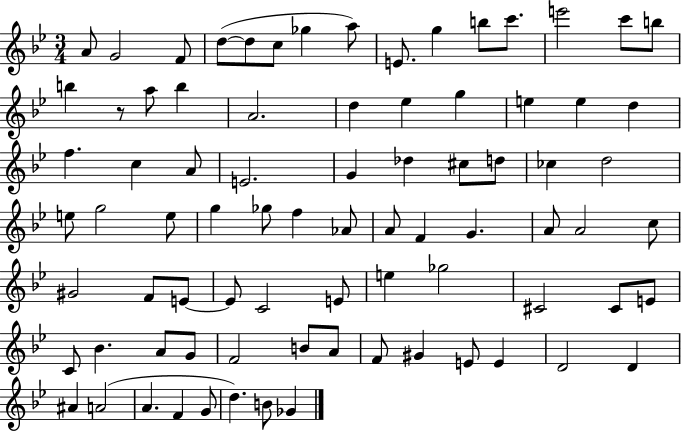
{
  \clef treble
  \numericTimeSignature
  \time 3/4
  \key bes \major
  a'8 g'2 f'8 | d''8~( d''8 c''8 ges''4 a''8) | e'8. g''4 b''8 c'''8. | e'''2 c'''8 b''8 | \break b''4 r8 a''8 b''4 | a'2. | d''4 ees''4 g''4 | e''4 e''4 d''4 | \break f''4. c''4 a'8 | e'2. | g'4 des''4 cis''8 d''8 | ces''4 d''2 | \break e''8 g''2 e''8 | g''4 ges''8 f''4 aes'8 | a'8 f'4 g'4. | a'8 a'2 c''8 | \break gis'2 f'8 e'8~ | e'8 c'2 e'8 | e''4 ges''2 | cis'2 cis'8 e'8 | \break c'8 bes'4. a'8 g'8 | f'2 b'8 a'8 | f'8 gis'4 e'8 e'4 | d'2 d'4 | \break ais'4 a'2( | a'4. f'4 g'8 | d''4.) b'8 ges'4 | \bar "|."
}